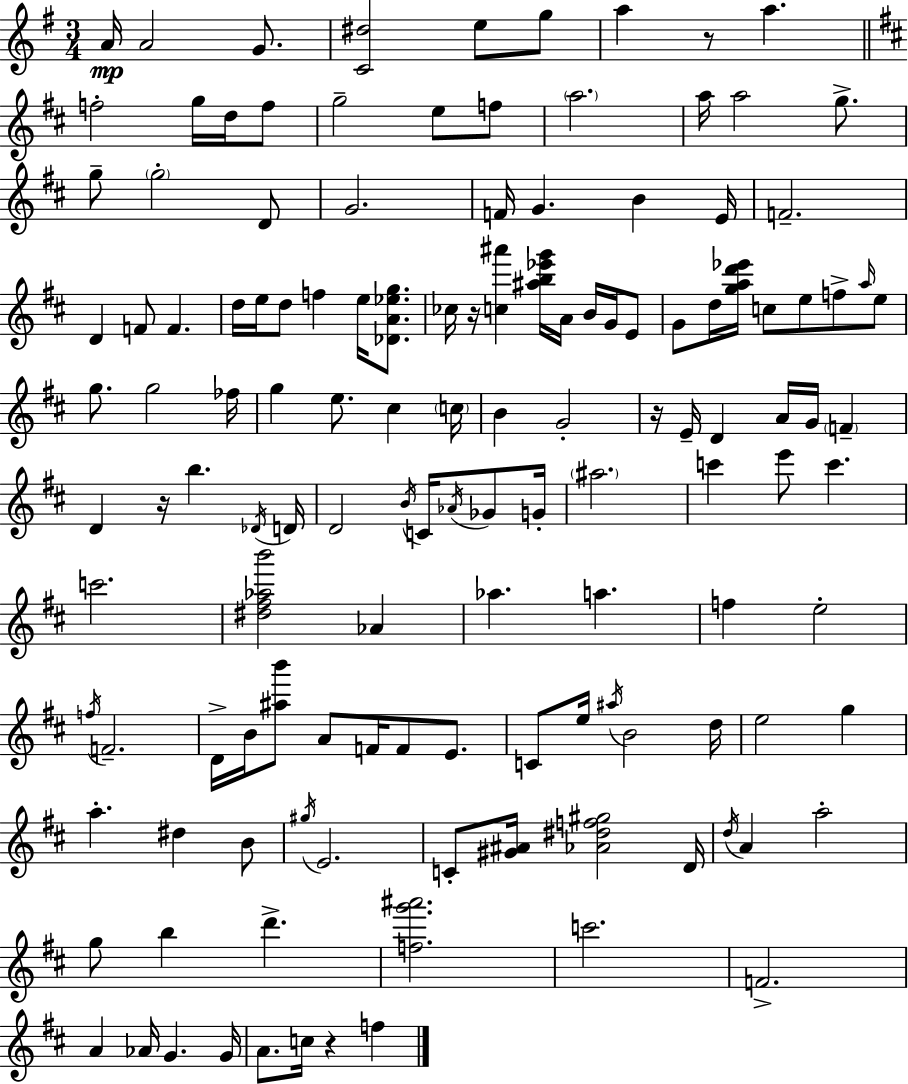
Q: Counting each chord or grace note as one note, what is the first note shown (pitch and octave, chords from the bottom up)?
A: A4